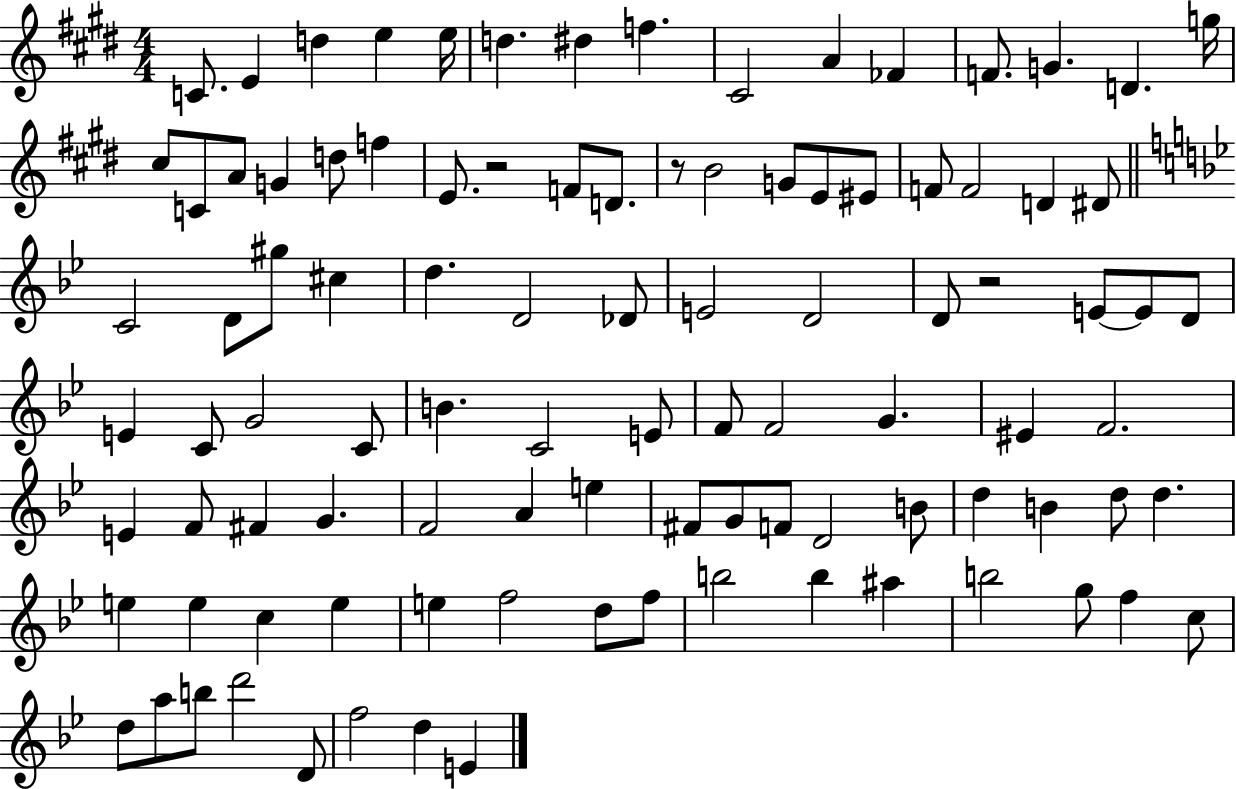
X:1
T:
M:4/4
L:1/8
K:E
=C3/2 E2 =d2 e2 e/2 | =d3 ^d2 =f3 | C4 A2 _F2 | =F3/2 =G3 =D3 =g/2 |
c =C A =G2 =d =f2 | E3/2 z4 =F =D3/2 | z B4 =G E ^E | =F =F4 =D2 ^D ||
K:Bb
C4 D ^g ^c2 | d3 D4 _D | =E4 D4 | D z4 =E- =E D |
=E2 C G4 C | =B3 C4 =E | F F4 G3 | ^E2 F6 |
=E2 F ^F2 G3 | F4 A2 =e2 | ^F G =F D4 =B | d2 =B2 d d3 |
=e2 =e2 c2 =e2 | =e2 f4 d f | =b4 =b2 ^a2 | =b4 g f2 c |
d a =b d'4 D | f4 d2 =E2 |]